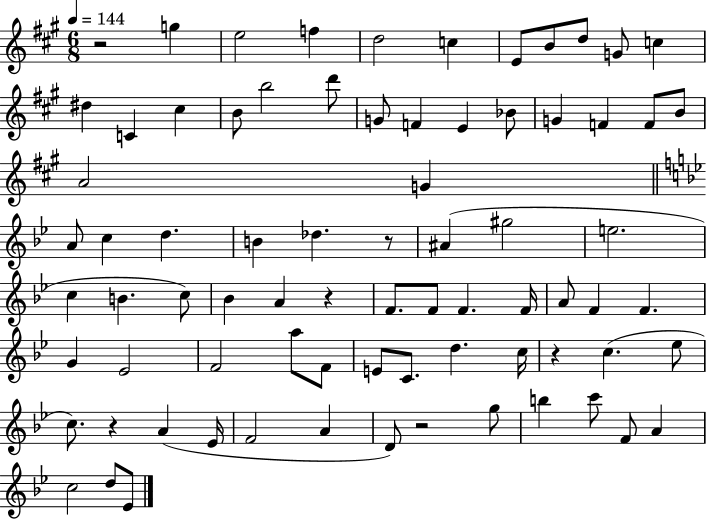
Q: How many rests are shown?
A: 6